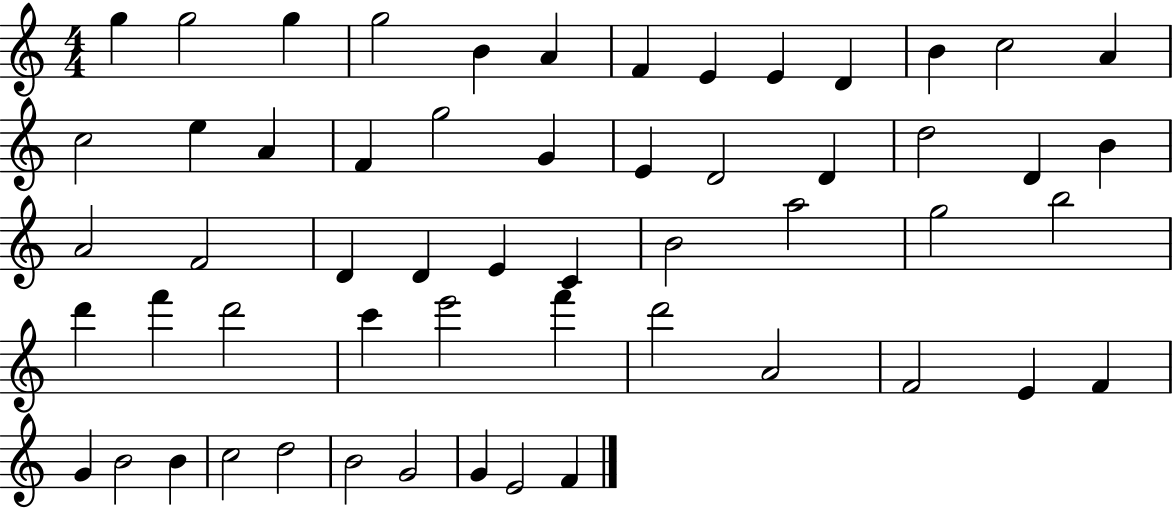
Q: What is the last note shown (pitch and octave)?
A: F4